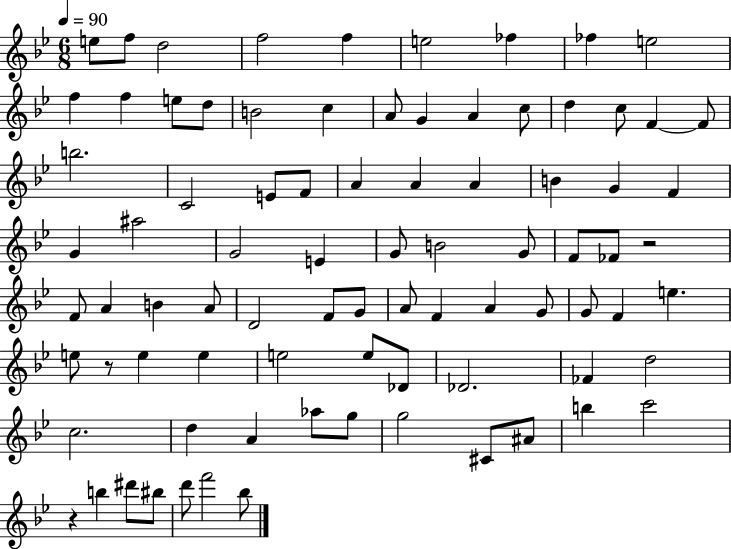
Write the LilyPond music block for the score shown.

{
  \clef treble
  \numericTimeSignature
  \time 6/8
  \key bes \major
  \tempo 4 = 90
  e''8 f''8 d''2 | f''2 f''4 | e''2 fes''4 | fes''4 e''2 | \break f''4 f''4 e''8 d''8 | b'2 c''4 | a'8 g'4 a'4 c''8 | d''4 c''8 f'4~ f'8 | \break b''2. | c'2 e'8 f'8 | a'4 a'4 a'4 | b'4 g'4 f'4 | \break g'4 ais''2 | g'2 e'4 | g'8 b'2 g'8 | f'8 fes'8 r2 | \break f'8 a'4 b'4 a'8 | d'2 f'8 g'8 | a'8 f'4 a'4 g'8 | g'8 f'4 e''4. | \break e''8 r8 e''4 e''4 | e''2 e''8 des'8 | des'2. | fes'4 d''2 | \break c''2. | d''4 a'4 aes''8 g''8 | g''2 cis'8 ais'8 | b''4 c'''2 | \break r4 b''4 dis'''8 bis''8 | d'''8 f'''2 bes''8 | \bar "|."
}